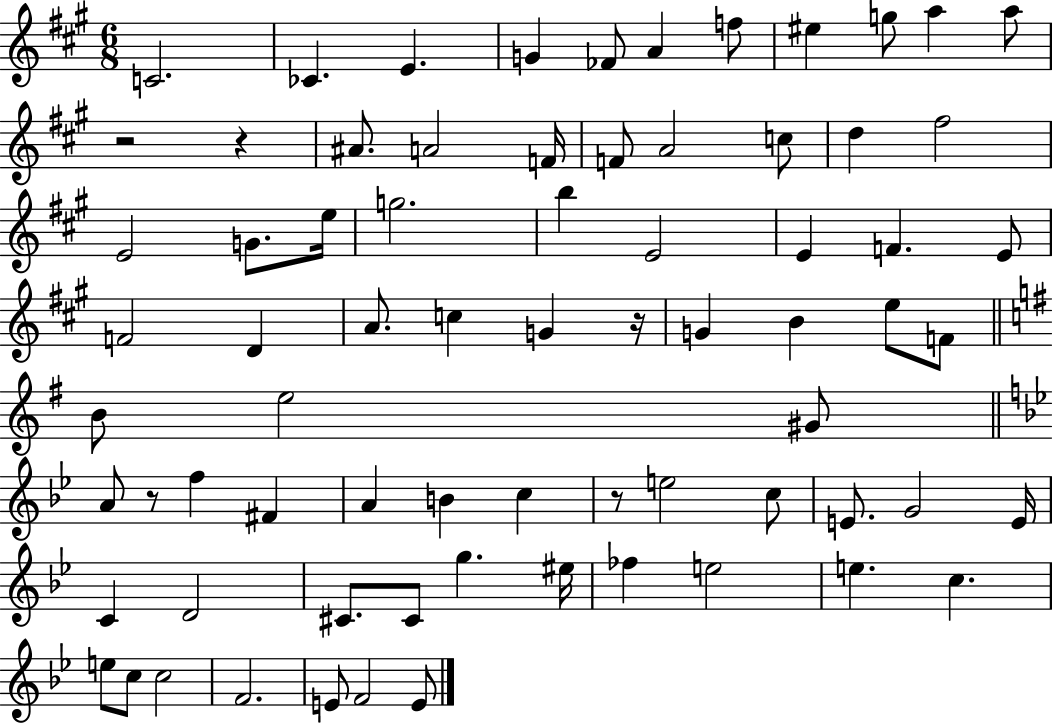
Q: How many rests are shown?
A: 5